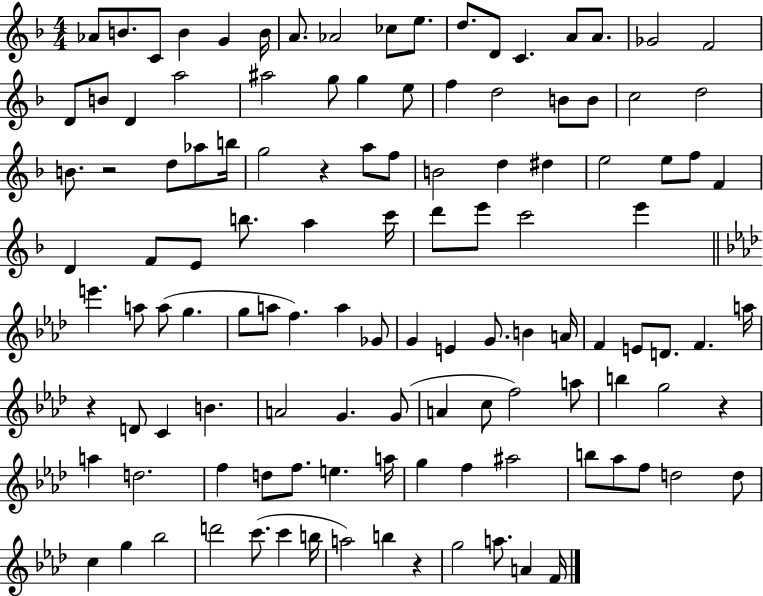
X:1
T:
M:4/4
L:1/8
K:F
_A =B3/2 C =B2 G2 =B/2 | A3/2 _A4 _c e3/2 | d3/2 D C3 A A3/2 | _G4 F4 |
D =B D2 a4 | ^a4 g g2 e | f2 d4 =B =B | c4 d4 |
=B3/2 z4 d _a =b/2 | g4 z2 a f | =B4 d2 ^d2 | e4 e f F2 |
D2 F E =b3/2 a2 c'/2 | d' e' c'4 e'2 ||
K:Ab
=e'3 =a (=a g3 | g =a f3) =a2 _G | G2 =E2 G3/2 =B2 =A/2 | F2 =E =D3/2 F3 =a/2 |
z2 =D C2 =B3 | =A4 G3 (G | =A2 c f4) =a | =b2 g4 z2 |
=a2 =d6 | f2 =d f3/2 =e3 =a/2 | g2 f2 ^a4 | =b a f =d4 =d |
c2 g2 b4 | =d'4 (c'3/2 c'2 =b/2 | =a4) =b2 z2 | g4 =a3/2 =A2 F/2 |]